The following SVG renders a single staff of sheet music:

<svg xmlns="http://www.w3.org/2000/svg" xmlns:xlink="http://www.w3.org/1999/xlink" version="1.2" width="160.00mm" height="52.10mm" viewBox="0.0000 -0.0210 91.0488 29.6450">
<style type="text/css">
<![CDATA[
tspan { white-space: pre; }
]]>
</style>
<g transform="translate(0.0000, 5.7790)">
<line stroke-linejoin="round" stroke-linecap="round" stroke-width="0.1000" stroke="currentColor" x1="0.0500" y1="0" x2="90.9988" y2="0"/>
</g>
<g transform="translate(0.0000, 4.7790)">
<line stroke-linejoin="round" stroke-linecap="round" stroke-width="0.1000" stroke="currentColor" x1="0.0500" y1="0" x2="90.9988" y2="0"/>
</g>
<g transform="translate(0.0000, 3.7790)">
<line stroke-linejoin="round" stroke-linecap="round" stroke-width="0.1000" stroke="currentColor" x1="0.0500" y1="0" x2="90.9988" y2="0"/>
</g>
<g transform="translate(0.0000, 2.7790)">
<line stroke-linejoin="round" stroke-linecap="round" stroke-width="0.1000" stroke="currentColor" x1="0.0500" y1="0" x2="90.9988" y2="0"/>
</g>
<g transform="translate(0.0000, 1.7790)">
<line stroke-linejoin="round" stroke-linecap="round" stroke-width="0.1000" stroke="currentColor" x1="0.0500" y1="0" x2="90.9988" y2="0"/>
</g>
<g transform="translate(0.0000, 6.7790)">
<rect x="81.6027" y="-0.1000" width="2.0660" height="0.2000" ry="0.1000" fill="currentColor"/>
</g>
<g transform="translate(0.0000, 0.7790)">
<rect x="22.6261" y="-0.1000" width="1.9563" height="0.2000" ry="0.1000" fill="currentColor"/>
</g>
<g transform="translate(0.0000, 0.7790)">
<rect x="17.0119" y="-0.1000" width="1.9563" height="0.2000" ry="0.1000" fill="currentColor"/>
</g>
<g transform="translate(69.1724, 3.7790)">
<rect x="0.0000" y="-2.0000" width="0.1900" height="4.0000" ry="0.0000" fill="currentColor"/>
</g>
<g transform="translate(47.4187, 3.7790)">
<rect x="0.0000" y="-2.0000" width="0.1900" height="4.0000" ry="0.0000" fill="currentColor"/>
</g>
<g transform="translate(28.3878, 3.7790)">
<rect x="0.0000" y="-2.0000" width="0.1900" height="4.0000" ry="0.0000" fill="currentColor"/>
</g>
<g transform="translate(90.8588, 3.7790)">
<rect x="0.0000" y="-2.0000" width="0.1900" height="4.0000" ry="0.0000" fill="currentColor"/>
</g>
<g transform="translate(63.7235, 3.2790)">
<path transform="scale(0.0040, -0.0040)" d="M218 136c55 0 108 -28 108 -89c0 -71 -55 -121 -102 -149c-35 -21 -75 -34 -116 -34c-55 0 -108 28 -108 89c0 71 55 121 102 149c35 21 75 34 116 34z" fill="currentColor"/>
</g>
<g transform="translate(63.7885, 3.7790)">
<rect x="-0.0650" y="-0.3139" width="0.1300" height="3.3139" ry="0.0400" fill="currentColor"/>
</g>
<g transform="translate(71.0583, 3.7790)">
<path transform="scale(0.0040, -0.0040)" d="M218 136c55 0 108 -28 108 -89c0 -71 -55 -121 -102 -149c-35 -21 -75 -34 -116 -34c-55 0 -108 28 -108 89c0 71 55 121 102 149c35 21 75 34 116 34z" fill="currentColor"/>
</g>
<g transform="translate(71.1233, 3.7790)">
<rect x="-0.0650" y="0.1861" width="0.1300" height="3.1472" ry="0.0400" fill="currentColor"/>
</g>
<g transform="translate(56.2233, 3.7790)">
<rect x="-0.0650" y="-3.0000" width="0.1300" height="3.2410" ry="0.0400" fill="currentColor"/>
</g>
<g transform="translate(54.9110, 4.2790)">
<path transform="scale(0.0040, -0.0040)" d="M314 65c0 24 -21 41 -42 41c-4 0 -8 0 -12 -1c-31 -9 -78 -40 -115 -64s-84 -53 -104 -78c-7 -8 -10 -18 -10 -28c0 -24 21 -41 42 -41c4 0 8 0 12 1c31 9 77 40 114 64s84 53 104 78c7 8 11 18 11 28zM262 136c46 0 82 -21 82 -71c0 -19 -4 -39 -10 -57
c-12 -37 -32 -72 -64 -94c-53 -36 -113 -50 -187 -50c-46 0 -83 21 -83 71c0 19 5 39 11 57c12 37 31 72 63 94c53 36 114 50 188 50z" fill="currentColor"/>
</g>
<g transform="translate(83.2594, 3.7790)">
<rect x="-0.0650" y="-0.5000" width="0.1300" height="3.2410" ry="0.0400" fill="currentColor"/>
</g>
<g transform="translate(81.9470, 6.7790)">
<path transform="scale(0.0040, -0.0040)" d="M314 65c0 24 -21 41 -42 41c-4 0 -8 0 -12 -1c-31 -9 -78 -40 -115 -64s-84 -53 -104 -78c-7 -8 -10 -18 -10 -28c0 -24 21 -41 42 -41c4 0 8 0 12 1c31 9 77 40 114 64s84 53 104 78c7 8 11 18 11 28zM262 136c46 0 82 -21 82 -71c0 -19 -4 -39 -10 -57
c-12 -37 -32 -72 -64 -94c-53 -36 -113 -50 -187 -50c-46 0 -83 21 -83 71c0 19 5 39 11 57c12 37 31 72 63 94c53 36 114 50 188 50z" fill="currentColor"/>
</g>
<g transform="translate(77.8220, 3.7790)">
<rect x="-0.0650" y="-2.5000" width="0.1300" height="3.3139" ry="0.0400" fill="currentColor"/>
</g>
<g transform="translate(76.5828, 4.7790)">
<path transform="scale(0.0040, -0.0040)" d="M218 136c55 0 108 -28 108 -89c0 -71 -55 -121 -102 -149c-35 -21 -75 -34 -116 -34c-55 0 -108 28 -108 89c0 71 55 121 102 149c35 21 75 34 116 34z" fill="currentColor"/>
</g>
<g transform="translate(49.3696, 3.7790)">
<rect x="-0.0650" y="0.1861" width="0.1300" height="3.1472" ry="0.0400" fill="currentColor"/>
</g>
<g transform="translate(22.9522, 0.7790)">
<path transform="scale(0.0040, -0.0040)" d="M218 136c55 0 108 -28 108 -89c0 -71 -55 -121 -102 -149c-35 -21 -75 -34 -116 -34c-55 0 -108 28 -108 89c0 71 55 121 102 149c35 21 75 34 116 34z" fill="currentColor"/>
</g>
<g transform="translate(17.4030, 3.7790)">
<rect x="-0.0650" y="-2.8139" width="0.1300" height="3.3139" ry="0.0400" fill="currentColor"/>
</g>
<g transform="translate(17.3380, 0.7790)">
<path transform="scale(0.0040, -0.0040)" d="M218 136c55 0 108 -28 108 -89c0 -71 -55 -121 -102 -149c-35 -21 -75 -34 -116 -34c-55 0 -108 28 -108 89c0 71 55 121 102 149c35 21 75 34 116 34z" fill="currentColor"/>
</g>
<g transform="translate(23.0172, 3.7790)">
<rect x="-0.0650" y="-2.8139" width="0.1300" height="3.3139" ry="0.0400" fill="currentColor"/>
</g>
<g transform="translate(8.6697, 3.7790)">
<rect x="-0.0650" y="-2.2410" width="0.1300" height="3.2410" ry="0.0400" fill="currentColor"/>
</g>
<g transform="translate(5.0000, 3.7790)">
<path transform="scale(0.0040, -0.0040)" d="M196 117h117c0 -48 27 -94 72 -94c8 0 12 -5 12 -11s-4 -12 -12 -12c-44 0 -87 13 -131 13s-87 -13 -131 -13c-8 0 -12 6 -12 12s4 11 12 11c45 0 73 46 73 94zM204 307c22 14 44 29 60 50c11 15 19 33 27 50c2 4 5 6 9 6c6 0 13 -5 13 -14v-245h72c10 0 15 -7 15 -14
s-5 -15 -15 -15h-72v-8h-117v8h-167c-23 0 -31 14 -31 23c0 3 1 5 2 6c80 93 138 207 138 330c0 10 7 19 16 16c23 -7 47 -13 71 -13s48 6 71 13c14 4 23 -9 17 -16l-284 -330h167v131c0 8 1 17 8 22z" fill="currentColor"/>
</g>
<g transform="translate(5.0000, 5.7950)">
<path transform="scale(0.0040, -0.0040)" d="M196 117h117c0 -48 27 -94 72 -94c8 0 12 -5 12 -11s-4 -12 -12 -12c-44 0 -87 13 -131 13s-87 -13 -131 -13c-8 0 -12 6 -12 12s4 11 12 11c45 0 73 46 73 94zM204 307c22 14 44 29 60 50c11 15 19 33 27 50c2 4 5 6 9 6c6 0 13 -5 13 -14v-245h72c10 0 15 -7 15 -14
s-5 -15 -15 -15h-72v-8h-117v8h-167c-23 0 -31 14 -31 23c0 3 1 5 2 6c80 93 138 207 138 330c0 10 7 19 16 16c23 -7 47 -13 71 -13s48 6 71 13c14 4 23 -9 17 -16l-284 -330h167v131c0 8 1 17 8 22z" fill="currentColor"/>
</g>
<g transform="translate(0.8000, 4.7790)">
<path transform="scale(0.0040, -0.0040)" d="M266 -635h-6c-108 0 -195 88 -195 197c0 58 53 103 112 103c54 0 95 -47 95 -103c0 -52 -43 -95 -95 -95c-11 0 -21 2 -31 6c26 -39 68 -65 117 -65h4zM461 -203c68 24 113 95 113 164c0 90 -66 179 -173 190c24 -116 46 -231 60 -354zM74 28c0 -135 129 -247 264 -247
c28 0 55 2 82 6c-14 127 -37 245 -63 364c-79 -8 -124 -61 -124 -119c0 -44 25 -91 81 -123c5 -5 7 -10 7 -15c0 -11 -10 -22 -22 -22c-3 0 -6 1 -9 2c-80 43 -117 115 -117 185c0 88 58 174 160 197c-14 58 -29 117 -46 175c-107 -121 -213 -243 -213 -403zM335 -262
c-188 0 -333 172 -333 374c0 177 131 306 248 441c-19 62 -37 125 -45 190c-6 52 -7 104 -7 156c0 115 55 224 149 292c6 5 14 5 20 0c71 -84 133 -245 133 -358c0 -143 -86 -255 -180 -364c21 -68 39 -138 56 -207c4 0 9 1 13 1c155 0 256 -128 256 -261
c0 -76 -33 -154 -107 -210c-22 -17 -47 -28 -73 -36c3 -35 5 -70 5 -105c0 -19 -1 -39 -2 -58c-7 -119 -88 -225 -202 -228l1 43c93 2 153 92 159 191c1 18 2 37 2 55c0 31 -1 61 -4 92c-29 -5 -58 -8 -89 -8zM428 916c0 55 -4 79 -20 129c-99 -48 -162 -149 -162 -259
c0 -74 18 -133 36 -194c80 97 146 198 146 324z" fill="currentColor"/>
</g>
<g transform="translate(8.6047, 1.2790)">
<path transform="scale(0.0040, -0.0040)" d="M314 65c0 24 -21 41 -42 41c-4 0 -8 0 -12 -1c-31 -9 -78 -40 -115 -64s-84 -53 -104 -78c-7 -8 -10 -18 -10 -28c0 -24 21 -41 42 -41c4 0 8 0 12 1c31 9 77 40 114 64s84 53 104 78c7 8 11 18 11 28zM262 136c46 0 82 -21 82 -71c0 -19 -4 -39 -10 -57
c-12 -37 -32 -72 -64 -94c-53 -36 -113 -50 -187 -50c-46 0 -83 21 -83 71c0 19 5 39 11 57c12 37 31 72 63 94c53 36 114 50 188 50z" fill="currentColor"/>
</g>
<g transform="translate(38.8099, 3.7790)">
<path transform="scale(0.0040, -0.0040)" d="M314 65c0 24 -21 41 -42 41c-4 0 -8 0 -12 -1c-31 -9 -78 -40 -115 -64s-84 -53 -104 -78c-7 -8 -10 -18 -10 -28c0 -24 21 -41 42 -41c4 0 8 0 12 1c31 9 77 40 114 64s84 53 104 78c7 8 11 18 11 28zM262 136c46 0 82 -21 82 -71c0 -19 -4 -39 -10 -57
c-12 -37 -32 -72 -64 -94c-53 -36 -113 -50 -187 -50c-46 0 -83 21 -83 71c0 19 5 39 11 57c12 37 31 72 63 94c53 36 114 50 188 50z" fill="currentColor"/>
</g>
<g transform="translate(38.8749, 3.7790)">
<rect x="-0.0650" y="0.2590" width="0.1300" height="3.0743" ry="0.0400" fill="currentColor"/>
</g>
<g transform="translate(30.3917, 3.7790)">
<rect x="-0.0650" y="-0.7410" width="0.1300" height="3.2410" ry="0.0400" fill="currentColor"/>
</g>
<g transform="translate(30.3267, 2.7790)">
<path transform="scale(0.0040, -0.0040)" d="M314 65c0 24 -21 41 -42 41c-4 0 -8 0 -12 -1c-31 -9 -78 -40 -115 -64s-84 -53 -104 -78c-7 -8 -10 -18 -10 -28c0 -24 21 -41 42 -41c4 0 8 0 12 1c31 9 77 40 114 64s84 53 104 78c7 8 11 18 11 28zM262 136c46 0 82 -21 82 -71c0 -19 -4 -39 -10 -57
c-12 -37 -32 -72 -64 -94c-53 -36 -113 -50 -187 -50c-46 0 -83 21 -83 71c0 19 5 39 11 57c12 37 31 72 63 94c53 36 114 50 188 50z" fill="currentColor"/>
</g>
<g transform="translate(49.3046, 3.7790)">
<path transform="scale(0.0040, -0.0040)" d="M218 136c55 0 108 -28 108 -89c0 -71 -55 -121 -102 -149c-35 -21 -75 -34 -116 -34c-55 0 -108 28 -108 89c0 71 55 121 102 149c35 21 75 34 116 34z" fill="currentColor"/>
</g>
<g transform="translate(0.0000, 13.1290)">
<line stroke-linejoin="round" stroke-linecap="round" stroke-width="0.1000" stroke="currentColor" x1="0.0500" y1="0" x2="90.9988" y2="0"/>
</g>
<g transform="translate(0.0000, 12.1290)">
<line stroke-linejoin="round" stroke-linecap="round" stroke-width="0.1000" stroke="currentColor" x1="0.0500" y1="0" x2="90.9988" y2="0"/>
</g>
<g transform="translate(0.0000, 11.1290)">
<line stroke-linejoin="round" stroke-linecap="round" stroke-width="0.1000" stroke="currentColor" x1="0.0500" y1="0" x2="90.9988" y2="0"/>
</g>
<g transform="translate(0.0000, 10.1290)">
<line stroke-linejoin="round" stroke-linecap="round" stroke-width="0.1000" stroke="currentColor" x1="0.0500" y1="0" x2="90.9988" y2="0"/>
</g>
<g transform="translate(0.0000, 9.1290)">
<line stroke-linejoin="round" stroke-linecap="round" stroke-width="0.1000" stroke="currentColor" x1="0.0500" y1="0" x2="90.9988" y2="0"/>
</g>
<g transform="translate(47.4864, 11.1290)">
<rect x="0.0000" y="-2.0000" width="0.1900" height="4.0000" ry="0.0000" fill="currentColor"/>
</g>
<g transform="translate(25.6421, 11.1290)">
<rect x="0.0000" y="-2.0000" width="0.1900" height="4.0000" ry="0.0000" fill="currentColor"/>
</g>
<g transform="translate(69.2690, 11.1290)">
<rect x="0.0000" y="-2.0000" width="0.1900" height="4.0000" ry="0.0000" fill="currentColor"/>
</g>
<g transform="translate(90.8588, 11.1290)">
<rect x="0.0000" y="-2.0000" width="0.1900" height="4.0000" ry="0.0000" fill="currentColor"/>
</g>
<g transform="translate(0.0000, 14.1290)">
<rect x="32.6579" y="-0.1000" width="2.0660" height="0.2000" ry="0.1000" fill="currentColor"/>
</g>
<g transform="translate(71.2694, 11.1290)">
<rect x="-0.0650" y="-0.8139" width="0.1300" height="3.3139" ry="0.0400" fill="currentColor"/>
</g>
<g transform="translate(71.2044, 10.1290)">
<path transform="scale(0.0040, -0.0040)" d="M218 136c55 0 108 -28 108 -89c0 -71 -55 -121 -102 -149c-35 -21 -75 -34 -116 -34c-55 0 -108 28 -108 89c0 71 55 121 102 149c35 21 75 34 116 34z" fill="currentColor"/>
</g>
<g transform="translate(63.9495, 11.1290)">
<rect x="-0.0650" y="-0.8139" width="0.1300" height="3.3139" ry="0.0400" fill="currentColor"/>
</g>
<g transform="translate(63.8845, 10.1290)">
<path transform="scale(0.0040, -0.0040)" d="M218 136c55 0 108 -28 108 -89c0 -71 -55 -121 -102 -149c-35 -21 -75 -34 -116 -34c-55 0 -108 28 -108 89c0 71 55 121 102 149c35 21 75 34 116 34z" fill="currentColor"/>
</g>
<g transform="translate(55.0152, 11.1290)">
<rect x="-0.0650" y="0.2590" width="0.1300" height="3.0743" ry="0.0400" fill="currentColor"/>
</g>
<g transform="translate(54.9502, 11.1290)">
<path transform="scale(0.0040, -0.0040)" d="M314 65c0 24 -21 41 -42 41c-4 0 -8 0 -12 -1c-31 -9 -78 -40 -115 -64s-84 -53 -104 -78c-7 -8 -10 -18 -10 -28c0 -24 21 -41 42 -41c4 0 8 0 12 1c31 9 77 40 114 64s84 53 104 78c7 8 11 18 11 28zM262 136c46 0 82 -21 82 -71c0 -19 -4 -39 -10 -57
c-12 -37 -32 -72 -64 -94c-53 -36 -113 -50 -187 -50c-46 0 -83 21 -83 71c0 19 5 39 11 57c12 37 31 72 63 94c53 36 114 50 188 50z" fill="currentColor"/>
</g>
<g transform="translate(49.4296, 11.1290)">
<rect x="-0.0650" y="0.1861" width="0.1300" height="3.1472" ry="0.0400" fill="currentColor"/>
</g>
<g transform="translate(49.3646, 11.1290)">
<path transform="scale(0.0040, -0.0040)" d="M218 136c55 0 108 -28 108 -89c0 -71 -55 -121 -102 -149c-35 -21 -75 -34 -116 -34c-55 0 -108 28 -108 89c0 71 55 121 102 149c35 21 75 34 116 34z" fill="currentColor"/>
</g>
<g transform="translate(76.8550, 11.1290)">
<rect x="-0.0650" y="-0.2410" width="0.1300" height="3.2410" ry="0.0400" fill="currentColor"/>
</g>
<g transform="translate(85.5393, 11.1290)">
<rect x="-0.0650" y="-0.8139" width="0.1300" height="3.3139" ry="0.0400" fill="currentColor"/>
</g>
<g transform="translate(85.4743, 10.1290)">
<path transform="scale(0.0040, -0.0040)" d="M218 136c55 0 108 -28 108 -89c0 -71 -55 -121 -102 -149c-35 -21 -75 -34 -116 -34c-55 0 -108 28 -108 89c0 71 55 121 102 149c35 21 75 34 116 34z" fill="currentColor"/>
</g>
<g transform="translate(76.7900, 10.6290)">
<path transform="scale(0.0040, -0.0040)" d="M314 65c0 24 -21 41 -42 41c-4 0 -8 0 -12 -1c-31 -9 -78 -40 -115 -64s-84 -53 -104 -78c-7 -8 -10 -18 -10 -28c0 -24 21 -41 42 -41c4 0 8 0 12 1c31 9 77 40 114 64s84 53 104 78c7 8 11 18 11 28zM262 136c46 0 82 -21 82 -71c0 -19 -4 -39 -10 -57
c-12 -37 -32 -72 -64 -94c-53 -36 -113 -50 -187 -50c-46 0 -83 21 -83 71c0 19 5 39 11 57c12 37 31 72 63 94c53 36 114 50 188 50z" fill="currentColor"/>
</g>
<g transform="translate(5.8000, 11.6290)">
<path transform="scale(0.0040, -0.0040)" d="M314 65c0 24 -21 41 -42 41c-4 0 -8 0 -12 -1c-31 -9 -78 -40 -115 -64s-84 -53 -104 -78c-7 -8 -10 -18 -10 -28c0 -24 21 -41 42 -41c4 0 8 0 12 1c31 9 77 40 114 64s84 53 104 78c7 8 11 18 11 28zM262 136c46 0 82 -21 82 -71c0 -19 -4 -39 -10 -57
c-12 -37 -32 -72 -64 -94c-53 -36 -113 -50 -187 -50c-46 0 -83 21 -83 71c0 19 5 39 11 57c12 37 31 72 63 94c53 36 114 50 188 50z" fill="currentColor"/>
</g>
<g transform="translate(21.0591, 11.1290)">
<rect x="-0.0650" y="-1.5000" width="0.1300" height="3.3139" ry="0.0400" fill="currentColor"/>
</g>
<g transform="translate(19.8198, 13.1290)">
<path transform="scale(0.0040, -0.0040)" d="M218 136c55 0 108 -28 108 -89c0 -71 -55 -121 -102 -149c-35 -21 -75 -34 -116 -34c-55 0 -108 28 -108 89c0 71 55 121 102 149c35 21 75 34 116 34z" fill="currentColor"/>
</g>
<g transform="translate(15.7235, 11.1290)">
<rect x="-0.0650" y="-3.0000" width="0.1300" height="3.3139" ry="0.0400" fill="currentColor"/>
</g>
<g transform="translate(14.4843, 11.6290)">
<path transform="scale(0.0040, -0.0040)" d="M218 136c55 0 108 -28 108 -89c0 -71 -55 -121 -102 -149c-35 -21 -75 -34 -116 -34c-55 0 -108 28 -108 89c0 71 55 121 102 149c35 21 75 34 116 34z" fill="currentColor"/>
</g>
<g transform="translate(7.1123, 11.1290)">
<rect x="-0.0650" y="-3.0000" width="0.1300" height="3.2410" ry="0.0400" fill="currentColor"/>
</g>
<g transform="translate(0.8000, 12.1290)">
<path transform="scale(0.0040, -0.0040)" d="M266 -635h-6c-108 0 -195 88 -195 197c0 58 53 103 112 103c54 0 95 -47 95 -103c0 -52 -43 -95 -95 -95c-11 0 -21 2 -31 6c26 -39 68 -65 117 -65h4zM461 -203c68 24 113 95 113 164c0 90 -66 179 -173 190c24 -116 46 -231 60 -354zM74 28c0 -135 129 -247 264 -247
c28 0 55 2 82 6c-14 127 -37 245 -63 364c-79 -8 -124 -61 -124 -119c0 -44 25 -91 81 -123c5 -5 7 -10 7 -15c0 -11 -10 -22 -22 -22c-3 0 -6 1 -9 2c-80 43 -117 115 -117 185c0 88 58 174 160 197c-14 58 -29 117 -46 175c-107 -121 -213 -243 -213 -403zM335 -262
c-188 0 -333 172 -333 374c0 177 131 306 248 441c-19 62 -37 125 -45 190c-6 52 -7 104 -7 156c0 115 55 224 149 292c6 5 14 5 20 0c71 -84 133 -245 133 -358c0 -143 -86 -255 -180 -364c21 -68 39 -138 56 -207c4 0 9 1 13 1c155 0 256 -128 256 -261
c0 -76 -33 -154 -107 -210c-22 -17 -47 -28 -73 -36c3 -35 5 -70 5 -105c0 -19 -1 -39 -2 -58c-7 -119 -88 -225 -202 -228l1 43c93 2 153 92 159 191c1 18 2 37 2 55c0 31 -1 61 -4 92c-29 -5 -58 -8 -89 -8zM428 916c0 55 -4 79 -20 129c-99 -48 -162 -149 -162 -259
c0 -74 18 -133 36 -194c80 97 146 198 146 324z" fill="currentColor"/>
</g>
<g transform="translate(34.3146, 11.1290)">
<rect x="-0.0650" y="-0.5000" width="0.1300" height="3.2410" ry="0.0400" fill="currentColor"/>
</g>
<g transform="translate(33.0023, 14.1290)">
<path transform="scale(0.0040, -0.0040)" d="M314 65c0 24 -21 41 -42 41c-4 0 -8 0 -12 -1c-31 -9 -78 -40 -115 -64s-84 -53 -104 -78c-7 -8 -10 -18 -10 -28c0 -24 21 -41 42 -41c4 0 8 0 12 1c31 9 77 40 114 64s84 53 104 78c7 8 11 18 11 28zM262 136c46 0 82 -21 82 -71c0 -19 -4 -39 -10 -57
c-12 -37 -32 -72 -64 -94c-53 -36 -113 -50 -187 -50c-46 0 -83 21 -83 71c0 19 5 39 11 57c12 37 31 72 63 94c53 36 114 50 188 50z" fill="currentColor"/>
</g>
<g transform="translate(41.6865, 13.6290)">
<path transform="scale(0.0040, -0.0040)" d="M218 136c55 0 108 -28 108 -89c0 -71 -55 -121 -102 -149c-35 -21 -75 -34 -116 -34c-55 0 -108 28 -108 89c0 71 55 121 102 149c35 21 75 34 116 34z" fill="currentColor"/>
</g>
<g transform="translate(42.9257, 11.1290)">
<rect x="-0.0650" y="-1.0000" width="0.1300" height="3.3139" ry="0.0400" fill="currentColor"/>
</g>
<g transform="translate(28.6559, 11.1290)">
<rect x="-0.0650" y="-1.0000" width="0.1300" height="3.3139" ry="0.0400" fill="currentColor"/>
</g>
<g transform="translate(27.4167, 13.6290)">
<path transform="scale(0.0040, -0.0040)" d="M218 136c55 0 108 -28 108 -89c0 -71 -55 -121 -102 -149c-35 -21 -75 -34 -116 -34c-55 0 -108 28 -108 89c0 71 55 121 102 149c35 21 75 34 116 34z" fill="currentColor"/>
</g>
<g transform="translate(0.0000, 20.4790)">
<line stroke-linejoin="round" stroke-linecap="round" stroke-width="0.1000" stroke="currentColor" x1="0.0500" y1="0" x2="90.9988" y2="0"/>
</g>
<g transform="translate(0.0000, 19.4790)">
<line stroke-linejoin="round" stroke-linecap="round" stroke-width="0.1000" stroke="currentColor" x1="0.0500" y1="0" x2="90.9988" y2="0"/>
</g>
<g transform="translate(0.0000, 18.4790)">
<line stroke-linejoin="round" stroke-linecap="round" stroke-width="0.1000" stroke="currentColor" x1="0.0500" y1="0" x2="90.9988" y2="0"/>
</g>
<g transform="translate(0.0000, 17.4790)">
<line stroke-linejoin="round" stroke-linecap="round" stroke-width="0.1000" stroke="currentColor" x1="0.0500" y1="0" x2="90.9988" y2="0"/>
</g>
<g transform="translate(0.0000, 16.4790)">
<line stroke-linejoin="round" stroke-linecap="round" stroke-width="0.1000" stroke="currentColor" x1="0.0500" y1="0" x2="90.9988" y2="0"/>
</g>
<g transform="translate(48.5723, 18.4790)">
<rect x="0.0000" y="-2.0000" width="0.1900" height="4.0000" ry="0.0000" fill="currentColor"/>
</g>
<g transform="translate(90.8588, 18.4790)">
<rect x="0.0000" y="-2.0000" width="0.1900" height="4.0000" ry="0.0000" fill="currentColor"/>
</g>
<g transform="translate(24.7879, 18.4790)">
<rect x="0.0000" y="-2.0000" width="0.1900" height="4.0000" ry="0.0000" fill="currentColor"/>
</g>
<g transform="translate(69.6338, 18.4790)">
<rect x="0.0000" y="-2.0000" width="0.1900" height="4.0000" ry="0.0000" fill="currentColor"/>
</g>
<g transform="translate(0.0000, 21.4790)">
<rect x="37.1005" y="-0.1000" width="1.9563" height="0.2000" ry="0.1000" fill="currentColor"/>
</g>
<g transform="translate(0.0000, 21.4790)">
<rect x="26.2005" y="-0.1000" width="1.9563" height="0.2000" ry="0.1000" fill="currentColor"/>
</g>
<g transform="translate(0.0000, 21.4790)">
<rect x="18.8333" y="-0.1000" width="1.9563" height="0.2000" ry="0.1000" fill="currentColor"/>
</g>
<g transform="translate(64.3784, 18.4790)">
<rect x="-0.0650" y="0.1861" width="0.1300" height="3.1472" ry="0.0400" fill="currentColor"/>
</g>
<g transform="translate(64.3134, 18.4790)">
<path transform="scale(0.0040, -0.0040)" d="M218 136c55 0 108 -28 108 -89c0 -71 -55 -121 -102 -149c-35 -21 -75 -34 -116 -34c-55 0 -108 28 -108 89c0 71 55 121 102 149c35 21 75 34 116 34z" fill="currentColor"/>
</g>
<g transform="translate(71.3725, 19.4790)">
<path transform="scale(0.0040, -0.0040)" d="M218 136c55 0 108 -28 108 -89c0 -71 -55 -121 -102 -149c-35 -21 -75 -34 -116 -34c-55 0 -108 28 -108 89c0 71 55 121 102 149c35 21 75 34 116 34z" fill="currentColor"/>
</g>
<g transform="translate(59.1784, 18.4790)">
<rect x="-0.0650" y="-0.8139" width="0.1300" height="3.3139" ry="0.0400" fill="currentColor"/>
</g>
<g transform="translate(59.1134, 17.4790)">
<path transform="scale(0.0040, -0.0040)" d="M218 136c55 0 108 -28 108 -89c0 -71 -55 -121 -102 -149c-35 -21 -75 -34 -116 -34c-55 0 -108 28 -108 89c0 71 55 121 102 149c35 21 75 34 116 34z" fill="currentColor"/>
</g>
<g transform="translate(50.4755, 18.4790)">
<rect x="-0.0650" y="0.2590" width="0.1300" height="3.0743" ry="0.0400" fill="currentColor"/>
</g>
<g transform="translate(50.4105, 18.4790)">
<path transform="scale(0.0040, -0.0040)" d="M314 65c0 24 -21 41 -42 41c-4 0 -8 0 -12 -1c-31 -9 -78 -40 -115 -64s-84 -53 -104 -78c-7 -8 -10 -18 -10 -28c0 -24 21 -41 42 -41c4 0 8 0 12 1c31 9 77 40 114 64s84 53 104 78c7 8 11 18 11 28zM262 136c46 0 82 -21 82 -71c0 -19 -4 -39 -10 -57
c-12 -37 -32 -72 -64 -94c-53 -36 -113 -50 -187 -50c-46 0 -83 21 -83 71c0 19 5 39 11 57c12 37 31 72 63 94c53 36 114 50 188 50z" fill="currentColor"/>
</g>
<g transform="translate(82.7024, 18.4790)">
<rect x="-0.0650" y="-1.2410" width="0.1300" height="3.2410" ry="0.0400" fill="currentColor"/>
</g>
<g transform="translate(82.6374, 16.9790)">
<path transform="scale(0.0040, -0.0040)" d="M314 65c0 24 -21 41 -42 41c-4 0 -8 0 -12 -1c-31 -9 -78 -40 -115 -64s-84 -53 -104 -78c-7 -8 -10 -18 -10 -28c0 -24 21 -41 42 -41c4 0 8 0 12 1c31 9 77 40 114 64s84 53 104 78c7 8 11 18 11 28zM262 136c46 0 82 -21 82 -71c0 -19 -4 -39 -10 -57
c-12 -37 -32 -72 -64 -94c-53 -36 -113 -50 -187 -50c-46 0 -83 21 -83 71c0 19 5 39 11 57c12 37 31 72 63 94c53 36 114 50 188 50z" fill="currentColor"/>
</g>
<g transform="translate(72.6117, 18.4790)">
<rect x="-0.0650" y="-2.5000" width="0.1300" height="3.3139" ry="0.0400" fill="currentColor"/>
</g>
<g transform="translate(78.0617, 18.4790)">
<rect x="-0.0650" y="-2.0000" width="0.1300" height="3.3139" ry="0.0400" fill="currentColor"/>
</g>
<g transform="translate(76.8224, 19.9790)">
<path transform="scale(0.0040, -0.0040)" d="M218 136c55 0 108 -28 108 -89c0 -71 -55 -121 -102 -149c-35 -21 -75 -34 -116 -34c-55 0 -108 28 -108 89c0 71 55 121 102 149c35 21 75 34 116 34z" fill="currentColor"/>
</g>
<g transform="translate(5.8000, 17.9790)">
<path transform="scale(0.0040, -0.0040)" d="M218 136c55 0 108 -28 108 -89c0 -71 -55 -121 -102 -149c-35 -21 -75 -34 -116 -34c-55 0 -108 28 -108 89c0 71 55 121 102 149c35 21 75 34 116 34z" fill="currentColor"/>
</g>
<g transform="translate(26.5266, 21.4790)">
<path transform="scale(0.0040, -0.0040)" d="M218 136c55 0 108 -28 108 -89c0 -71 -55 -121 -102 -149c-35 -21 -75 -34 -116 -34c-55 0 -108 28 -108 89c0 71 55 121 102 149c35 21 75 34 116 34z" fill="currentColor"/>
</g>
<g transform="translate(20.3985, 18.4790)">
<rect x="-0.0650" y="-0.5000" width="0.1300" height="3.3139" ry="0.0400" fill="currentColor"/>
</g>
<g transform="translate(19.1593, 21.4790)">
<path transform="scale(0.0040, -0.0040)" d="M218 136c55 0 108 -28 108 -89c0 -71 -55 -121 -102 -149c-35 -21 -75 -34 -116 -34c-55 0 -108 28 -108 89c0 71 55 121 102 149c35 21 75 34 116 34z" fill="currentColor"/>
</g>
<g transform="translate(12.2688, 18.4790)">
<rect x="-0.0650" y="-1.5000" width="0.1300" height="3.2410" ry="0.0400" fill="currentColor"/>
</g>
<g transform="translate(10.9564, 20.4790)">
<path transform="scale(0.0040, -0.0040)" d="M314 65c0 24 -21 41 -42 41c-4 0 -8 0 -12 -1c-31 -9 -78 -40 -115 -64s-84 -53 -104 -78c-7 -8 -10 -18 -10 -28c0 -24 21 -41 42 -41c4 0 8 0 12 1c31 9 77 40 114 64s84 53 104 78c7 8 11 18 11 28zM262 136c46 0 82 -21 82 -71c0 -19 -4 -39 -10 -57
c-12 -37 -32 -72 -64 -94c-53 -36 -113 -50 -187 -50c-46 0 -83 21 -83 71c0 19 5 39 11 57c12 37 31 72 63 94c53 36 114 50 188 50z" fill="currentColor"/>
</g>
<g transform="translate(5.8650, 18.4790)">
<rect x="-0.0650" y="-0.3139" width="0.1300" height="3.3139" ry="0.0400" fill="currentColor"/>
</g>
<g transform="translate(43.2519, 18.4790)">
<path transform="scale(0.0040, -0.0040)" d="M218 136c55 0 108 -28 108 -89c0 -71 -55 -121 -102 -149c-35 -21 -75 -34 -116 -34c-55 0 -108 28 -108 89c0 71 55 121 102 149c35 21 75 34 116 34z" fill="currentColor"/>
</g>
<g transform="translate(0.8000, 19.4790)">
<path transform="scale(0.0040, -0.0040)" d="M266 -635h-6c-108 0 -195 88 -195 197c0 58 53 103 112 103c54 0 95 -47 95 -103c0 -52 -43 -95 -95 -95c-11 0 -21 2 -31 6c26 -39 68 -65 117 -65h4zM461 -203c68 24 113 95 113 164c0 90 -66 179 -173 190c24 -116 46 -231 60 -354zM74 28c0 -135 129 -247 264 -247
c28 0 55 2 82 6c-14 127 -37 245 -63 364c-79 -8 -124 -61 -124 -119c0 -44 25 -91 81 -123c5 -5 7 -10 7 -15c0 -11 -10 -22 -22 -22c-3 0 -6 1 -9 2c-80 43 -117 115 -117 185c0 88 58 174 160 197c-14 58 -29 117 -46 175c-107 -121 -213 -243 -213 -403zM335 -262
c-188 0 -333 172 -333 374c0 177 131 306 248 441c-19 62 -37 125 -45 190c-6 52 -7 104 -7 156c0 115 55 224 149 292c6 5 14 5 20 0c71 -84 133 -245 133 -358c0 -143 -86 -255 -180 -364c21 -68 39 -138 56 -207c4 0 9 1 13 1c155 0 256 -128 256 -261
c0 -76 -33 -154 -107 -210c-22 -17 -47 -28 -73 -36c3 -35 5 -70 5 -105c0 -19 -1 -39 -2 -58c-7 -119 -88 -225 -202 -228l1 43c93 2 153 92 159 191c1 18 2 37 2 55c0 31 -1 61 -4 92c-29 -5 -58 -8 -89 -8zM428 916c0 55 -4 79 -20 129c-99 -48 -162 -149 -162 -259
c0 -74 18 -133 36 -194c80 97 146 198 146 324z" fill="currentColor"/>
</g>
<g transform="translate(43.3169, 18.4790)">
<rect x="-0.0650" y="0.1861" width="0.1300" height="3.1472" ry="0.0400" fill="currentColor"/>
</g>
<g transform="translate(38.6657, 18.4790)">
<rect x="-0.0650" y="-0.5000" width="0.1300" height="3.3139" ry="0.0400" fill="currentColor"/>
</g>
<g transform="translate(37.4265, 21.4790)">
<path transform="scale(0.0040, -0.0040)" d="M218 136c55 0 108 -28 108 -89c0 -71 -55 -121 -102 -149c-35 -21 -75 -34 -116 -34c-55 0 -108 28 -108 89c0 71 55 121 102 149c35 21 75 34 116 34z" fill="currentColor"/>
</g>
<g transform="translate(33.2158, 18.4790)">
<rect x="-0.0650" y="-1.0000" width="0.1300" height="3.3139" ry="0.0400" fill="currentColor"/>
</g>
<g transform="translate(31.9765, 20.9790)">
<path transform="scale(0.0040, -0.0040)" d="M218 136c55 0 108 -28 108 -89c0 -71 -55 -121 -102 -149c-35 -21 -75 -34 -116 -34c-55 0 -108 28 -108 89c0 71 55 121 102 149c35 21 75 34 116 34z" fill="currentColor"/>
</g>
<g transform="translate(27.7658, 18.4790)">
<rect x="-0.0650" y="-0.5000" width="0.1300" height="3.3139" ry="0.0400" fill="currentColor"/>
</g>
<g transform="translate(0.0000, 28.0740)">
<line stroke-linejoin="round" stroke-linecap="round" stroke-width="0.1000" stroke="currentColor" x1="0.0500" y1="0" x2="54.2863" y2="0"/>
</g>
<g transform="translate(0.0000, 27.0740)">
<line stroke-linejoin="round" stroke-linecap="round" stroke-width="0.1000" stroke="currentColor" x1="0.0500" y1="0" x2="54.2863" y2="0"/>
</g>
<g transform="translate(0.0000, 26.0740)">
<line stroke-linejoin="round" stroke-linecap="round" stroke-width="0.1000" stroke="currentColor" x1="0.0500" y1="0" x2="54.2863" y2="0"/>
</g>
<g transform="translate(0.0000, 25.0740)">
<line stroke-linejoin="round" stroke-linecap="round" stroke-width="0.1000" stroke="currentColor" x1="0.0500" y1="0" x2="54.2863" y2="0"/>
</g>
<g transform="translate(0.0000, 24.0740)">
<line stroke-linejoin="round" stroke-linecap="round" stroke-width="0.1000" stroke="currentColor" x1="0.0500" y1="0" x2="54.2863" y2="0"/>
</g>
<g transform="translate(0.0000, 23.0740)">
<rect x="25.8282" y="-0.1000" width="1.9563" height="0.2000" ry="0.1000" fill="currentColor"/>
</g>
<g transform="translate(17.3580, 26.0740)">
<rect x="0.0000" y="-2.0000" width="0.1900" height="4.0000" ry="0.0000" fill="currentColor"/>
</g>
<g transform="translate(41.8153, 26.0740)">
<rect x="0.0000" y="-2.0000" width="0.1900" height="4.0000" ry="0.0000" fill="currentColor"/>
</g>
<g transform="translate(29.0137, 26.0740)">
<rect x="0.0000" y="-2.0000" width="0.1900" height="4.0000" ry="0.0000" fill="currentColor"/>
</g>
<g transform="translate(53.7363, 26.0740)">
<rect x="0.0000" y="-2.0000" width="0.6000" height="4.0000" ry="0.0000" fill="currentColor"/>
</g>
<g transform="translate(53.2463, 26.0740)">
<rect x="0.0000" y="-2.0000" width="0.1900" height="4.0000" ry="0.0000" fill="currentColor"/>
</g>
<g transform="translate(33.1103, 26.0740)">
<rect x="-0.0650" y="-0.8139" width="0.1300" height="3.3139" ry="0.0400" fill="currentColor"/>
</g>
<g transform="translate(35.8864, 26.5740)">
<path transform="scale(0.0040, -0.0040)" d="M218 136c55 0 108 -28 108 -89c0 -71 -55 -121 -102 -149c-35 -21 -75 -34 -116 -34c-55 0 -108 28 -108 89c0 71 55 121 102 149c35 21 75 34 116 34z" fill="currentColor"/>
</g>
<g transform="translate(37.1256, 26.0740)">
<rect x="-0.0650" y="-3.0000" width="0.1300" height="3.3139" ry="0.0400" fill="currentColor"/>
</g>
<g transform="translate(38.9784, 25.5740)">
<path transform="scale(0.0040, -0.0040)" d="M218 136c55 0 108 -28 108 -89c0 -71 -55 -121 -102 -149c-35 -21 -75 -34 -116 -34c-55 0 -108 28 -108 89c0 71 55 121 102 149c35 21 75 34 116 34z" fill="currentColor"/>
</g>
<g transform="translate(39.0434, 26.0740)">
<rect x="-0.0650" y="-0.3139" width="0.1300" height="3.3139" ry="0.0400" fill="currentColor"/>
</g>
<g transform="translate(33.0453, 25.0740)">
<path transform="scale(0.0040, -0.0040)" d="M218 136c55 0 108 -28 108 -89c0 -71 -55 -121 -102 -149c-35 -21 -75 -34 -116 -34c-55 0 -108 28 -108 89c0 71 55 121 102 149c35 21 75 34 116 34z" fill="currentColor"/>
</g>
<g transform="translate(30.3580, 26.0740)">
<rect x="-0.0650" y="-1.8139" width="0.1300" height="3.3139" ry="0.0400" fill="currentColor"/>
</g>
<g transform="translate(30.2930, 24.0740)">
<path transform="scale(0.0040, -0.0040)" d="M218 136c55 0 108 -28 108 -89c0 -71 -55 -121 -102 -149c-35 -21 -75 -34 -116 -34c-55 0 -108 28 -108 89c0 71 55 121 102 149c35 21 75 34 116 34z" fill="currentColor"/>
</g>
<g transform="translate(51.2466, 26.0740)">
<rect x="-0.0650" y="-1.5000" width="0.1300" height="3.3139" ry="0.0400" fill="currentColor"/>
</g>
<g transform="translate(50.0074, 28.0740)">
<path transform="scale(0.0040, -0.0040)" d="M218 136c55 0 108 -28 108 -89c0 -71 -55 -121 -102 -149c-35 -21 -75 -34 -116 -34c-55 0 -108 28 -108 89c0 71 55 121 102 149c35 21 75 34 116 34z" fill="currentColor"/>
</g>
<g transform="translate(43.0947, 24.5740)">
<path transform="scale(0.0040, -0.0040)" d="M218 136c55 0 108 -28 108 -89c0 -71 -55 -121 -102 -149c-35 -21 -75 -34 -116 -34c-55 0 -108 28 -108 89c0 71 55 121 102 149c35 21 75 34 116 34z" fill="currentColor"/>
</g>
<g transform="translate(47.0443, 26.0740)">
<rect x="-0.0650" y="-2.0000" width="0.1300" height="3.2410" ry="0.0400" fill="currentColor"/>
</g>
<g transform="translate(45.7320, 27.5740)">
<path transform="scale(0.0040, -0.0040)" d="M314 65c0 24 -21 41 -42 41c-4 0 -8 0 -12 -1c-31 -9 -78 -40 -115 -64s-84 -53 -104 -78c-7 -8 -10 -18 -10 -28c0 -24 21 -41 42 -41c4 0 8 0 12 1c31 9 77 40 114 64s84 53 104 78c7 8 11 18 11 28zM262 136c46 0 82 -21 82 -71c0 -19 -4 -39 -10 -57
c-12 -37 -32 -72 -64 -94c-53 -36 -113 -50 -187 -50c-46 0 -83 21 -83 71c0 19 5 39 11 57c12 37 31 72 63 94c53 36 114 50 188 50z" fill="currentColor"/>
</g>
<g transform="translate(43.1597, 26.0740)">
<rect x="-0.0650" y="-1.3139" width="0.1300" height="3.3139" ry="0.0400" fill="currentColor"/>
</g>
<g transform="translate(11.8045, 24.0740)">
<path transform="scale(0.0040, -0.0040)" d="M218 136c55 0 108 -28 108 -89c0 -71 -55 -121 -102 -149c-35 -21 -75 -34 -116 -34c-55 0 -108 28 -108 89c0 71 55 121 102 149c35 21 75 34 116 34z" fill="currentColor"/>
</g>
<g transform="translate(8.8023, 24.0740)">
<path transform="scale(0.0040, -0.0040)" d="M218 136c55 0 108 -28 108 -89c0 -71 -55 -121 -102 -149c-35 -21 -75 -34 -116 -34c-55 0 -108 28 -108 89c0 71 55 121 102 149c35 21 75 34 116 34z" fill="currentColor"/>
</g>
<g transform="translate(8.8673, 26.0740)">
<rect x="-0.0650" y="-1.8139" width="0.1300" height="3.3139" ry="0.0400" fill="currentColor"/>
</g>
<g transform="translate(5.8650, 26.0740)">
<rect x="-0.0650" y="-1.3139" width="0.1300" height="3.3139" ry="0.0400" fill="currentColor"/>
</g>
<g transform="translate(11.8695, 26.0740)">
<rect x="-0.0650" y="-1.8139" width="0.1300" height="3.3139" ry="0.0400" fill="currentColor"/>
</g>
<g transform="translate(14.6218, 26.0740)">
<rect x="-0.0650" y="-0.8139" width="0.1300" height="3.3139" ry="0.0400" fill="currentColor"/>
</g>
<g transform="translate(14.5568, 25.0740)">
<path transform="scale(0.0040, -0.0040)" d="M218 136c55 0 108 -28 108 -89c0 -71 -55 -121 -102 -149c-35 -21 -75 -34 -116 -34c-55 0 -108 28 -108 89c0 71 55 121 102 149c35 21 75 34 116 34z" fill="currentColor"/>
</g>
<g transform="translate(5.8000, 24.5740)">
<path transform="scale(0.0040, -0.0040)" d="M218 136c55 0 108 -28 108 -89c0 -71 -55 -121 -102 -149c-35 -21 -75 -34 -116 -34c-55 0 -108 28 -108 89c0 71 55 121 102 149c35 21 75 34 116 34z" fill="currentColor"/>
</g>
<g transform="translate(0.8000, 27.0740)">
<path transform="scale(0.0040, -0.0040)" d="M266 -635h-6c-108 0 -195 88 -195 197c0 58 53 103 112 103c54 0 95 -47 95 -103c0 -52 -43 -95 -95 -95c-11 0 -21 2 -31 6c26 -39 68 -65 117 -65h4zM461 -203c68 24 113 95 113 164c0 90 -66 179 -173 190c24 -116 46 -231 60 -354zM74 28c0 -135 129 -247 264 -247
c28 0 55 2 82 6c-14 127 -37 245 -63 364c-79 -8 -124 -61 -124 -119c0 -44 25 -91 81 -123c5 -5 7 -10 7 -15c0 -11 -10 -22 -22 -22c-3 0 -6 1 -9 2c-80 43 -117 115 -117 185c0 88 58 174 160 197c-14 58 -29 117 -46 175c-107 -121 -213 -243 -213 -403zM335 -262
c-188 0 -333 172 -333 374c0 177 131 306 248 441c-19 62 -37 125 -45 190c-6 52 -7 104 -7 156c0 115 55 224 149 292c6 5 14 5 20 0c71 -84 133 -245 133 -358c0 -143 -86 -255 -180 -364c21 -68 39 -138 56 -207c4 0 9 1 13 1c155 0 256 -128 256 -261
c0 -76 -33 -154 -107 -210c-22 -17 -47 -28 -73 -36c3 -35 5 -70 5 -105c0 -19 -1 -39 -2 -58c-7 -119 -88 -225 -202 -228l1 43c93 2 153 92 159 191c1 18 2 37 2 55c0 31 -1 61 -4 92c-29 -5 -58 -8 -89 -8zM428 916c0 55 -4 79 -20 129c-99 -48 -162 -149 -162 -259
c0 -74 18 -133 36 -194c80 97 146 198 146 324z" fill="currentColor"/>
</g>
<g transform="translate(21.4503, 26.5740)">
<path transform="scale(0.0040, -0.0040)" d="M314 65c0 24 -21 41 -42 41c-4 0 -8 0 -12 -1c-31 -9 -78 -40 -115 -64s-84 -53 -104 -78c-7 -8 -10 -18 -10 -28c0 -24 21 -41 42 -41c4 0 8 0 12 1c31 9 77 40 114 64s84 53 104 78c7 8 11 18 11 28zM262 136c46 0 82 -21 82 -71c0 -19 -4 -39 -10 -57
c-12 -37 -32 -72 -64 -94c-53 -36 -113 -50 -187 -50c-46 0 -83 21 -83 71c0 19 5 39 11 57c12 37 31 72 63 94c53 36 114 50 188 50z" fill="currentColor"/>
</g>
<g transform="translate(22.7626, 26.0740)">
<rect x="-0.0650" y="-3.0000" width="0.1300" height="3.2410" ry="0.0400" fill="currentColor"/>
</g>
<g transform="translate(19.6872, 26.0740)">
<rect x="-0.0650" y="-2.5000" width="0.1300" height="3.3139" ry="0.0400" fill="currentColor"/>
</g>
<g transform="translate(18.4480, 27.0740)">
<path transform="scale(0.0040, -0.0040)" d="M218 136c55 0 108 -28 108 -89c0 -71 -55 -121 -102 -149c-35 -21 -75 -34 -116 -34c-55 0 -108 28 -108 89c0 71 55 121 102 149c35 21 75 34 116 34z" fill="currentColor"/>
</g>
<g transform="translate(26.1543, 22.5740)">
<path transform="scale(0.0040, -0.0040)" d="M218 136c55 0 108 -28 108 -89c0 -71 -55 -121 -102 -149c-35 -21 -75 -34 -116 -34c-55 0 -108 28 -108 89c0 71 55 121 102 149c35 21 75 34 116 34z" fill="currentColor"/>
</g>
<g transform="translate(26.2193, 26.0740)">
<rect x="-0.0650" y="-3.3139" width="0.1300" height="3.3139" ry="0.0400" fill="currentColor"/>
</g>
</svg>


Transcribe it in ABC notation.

X:1
T:
M:4/4
L:1/8
K:C
g4 a2 a2 | d4 B4 | B2 A4 c2 | B2 G2 C4 |
A4 A2 E2 | D2 C4 D2 | B2 B4 d2 | d2 c4 d2 |
c2 E4 C2 | C2 D2 C2 B2 | B4 d2 B2 | G2 F2 e4 |
e2 f2 f2 d2 | G2 A4 b2 | f2 d2 A2 c2 | e2 F4 E2 |]